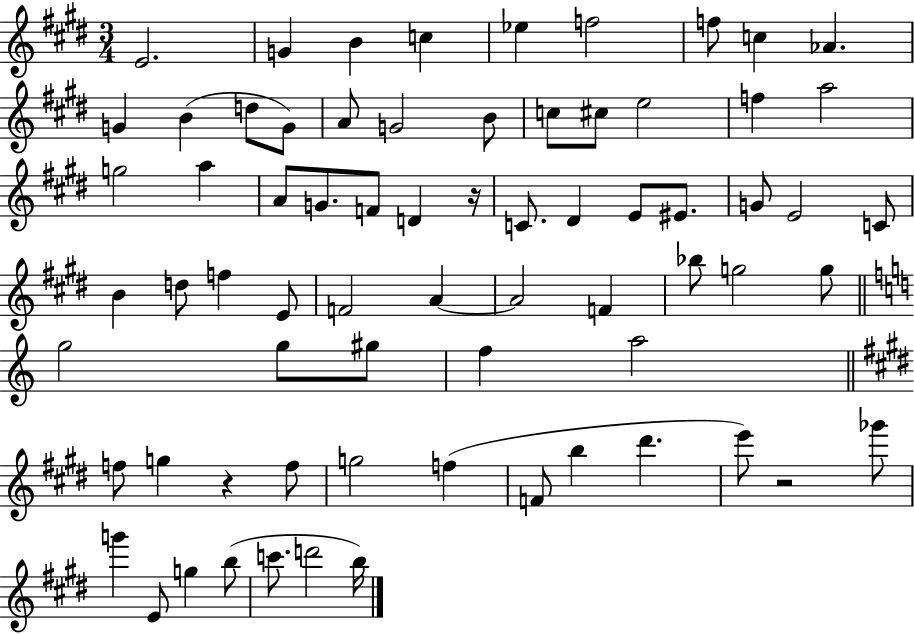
X:1
T:
M:3/4
L:1/8
K:E
E6 | =G2 B2 =c2 | _e2 =f4 | =f =c2 _A3 |
=G2 (B2 =d =G) | A =G4 B | =c ^c e4 | =f2 a4 |
=g4 a2 | A =G3/2 =F =D2 z/2 | =C3/2 D2 E ^E3/2 | =G E4 =C |
B2 =d =f2 E | =F4 A2- | A4 =F2 | _b =g4 =g ||
K:C
g4 g ^g | f2 a4 ||
K:E
=f =g2 z2 =f | =g4 (=f2 | =F b2 d'3 | e') z4 _g' |
=g'2 E =g2 (b | =c'3/2 =d'4 b/2) |]